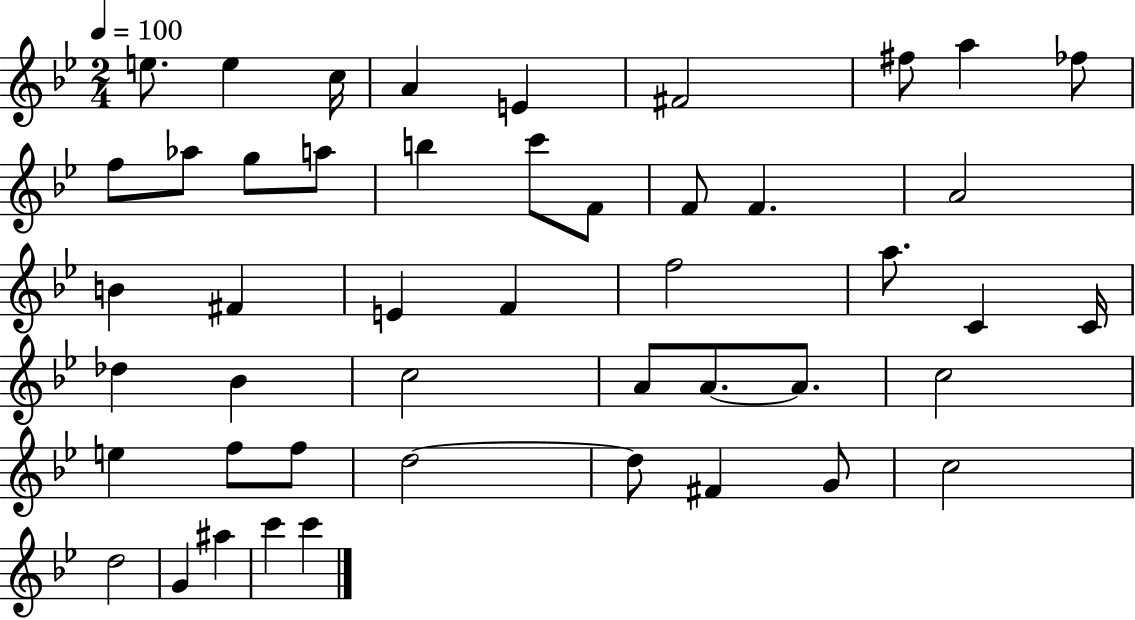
X:1
T:
M:2/4
L:1/8
Q:1/4=100
K:Bb
=e3/2 =e2 c/2 | A2 =E2 | ^F4 | ^f a2 _f |
f _a g =a | =b2 c' F | F F3 | A4 |
=B2 ^F2 | =E2 F2 | f4 | a3/2 C2 C/2 |
_d2 B2 | c4 | A A3/2- A3/2 | c4 |
=e2 f f | d4- | d ^F2 G | c4 |
d4 | G2 ^a2 | c'2 c'2 |]